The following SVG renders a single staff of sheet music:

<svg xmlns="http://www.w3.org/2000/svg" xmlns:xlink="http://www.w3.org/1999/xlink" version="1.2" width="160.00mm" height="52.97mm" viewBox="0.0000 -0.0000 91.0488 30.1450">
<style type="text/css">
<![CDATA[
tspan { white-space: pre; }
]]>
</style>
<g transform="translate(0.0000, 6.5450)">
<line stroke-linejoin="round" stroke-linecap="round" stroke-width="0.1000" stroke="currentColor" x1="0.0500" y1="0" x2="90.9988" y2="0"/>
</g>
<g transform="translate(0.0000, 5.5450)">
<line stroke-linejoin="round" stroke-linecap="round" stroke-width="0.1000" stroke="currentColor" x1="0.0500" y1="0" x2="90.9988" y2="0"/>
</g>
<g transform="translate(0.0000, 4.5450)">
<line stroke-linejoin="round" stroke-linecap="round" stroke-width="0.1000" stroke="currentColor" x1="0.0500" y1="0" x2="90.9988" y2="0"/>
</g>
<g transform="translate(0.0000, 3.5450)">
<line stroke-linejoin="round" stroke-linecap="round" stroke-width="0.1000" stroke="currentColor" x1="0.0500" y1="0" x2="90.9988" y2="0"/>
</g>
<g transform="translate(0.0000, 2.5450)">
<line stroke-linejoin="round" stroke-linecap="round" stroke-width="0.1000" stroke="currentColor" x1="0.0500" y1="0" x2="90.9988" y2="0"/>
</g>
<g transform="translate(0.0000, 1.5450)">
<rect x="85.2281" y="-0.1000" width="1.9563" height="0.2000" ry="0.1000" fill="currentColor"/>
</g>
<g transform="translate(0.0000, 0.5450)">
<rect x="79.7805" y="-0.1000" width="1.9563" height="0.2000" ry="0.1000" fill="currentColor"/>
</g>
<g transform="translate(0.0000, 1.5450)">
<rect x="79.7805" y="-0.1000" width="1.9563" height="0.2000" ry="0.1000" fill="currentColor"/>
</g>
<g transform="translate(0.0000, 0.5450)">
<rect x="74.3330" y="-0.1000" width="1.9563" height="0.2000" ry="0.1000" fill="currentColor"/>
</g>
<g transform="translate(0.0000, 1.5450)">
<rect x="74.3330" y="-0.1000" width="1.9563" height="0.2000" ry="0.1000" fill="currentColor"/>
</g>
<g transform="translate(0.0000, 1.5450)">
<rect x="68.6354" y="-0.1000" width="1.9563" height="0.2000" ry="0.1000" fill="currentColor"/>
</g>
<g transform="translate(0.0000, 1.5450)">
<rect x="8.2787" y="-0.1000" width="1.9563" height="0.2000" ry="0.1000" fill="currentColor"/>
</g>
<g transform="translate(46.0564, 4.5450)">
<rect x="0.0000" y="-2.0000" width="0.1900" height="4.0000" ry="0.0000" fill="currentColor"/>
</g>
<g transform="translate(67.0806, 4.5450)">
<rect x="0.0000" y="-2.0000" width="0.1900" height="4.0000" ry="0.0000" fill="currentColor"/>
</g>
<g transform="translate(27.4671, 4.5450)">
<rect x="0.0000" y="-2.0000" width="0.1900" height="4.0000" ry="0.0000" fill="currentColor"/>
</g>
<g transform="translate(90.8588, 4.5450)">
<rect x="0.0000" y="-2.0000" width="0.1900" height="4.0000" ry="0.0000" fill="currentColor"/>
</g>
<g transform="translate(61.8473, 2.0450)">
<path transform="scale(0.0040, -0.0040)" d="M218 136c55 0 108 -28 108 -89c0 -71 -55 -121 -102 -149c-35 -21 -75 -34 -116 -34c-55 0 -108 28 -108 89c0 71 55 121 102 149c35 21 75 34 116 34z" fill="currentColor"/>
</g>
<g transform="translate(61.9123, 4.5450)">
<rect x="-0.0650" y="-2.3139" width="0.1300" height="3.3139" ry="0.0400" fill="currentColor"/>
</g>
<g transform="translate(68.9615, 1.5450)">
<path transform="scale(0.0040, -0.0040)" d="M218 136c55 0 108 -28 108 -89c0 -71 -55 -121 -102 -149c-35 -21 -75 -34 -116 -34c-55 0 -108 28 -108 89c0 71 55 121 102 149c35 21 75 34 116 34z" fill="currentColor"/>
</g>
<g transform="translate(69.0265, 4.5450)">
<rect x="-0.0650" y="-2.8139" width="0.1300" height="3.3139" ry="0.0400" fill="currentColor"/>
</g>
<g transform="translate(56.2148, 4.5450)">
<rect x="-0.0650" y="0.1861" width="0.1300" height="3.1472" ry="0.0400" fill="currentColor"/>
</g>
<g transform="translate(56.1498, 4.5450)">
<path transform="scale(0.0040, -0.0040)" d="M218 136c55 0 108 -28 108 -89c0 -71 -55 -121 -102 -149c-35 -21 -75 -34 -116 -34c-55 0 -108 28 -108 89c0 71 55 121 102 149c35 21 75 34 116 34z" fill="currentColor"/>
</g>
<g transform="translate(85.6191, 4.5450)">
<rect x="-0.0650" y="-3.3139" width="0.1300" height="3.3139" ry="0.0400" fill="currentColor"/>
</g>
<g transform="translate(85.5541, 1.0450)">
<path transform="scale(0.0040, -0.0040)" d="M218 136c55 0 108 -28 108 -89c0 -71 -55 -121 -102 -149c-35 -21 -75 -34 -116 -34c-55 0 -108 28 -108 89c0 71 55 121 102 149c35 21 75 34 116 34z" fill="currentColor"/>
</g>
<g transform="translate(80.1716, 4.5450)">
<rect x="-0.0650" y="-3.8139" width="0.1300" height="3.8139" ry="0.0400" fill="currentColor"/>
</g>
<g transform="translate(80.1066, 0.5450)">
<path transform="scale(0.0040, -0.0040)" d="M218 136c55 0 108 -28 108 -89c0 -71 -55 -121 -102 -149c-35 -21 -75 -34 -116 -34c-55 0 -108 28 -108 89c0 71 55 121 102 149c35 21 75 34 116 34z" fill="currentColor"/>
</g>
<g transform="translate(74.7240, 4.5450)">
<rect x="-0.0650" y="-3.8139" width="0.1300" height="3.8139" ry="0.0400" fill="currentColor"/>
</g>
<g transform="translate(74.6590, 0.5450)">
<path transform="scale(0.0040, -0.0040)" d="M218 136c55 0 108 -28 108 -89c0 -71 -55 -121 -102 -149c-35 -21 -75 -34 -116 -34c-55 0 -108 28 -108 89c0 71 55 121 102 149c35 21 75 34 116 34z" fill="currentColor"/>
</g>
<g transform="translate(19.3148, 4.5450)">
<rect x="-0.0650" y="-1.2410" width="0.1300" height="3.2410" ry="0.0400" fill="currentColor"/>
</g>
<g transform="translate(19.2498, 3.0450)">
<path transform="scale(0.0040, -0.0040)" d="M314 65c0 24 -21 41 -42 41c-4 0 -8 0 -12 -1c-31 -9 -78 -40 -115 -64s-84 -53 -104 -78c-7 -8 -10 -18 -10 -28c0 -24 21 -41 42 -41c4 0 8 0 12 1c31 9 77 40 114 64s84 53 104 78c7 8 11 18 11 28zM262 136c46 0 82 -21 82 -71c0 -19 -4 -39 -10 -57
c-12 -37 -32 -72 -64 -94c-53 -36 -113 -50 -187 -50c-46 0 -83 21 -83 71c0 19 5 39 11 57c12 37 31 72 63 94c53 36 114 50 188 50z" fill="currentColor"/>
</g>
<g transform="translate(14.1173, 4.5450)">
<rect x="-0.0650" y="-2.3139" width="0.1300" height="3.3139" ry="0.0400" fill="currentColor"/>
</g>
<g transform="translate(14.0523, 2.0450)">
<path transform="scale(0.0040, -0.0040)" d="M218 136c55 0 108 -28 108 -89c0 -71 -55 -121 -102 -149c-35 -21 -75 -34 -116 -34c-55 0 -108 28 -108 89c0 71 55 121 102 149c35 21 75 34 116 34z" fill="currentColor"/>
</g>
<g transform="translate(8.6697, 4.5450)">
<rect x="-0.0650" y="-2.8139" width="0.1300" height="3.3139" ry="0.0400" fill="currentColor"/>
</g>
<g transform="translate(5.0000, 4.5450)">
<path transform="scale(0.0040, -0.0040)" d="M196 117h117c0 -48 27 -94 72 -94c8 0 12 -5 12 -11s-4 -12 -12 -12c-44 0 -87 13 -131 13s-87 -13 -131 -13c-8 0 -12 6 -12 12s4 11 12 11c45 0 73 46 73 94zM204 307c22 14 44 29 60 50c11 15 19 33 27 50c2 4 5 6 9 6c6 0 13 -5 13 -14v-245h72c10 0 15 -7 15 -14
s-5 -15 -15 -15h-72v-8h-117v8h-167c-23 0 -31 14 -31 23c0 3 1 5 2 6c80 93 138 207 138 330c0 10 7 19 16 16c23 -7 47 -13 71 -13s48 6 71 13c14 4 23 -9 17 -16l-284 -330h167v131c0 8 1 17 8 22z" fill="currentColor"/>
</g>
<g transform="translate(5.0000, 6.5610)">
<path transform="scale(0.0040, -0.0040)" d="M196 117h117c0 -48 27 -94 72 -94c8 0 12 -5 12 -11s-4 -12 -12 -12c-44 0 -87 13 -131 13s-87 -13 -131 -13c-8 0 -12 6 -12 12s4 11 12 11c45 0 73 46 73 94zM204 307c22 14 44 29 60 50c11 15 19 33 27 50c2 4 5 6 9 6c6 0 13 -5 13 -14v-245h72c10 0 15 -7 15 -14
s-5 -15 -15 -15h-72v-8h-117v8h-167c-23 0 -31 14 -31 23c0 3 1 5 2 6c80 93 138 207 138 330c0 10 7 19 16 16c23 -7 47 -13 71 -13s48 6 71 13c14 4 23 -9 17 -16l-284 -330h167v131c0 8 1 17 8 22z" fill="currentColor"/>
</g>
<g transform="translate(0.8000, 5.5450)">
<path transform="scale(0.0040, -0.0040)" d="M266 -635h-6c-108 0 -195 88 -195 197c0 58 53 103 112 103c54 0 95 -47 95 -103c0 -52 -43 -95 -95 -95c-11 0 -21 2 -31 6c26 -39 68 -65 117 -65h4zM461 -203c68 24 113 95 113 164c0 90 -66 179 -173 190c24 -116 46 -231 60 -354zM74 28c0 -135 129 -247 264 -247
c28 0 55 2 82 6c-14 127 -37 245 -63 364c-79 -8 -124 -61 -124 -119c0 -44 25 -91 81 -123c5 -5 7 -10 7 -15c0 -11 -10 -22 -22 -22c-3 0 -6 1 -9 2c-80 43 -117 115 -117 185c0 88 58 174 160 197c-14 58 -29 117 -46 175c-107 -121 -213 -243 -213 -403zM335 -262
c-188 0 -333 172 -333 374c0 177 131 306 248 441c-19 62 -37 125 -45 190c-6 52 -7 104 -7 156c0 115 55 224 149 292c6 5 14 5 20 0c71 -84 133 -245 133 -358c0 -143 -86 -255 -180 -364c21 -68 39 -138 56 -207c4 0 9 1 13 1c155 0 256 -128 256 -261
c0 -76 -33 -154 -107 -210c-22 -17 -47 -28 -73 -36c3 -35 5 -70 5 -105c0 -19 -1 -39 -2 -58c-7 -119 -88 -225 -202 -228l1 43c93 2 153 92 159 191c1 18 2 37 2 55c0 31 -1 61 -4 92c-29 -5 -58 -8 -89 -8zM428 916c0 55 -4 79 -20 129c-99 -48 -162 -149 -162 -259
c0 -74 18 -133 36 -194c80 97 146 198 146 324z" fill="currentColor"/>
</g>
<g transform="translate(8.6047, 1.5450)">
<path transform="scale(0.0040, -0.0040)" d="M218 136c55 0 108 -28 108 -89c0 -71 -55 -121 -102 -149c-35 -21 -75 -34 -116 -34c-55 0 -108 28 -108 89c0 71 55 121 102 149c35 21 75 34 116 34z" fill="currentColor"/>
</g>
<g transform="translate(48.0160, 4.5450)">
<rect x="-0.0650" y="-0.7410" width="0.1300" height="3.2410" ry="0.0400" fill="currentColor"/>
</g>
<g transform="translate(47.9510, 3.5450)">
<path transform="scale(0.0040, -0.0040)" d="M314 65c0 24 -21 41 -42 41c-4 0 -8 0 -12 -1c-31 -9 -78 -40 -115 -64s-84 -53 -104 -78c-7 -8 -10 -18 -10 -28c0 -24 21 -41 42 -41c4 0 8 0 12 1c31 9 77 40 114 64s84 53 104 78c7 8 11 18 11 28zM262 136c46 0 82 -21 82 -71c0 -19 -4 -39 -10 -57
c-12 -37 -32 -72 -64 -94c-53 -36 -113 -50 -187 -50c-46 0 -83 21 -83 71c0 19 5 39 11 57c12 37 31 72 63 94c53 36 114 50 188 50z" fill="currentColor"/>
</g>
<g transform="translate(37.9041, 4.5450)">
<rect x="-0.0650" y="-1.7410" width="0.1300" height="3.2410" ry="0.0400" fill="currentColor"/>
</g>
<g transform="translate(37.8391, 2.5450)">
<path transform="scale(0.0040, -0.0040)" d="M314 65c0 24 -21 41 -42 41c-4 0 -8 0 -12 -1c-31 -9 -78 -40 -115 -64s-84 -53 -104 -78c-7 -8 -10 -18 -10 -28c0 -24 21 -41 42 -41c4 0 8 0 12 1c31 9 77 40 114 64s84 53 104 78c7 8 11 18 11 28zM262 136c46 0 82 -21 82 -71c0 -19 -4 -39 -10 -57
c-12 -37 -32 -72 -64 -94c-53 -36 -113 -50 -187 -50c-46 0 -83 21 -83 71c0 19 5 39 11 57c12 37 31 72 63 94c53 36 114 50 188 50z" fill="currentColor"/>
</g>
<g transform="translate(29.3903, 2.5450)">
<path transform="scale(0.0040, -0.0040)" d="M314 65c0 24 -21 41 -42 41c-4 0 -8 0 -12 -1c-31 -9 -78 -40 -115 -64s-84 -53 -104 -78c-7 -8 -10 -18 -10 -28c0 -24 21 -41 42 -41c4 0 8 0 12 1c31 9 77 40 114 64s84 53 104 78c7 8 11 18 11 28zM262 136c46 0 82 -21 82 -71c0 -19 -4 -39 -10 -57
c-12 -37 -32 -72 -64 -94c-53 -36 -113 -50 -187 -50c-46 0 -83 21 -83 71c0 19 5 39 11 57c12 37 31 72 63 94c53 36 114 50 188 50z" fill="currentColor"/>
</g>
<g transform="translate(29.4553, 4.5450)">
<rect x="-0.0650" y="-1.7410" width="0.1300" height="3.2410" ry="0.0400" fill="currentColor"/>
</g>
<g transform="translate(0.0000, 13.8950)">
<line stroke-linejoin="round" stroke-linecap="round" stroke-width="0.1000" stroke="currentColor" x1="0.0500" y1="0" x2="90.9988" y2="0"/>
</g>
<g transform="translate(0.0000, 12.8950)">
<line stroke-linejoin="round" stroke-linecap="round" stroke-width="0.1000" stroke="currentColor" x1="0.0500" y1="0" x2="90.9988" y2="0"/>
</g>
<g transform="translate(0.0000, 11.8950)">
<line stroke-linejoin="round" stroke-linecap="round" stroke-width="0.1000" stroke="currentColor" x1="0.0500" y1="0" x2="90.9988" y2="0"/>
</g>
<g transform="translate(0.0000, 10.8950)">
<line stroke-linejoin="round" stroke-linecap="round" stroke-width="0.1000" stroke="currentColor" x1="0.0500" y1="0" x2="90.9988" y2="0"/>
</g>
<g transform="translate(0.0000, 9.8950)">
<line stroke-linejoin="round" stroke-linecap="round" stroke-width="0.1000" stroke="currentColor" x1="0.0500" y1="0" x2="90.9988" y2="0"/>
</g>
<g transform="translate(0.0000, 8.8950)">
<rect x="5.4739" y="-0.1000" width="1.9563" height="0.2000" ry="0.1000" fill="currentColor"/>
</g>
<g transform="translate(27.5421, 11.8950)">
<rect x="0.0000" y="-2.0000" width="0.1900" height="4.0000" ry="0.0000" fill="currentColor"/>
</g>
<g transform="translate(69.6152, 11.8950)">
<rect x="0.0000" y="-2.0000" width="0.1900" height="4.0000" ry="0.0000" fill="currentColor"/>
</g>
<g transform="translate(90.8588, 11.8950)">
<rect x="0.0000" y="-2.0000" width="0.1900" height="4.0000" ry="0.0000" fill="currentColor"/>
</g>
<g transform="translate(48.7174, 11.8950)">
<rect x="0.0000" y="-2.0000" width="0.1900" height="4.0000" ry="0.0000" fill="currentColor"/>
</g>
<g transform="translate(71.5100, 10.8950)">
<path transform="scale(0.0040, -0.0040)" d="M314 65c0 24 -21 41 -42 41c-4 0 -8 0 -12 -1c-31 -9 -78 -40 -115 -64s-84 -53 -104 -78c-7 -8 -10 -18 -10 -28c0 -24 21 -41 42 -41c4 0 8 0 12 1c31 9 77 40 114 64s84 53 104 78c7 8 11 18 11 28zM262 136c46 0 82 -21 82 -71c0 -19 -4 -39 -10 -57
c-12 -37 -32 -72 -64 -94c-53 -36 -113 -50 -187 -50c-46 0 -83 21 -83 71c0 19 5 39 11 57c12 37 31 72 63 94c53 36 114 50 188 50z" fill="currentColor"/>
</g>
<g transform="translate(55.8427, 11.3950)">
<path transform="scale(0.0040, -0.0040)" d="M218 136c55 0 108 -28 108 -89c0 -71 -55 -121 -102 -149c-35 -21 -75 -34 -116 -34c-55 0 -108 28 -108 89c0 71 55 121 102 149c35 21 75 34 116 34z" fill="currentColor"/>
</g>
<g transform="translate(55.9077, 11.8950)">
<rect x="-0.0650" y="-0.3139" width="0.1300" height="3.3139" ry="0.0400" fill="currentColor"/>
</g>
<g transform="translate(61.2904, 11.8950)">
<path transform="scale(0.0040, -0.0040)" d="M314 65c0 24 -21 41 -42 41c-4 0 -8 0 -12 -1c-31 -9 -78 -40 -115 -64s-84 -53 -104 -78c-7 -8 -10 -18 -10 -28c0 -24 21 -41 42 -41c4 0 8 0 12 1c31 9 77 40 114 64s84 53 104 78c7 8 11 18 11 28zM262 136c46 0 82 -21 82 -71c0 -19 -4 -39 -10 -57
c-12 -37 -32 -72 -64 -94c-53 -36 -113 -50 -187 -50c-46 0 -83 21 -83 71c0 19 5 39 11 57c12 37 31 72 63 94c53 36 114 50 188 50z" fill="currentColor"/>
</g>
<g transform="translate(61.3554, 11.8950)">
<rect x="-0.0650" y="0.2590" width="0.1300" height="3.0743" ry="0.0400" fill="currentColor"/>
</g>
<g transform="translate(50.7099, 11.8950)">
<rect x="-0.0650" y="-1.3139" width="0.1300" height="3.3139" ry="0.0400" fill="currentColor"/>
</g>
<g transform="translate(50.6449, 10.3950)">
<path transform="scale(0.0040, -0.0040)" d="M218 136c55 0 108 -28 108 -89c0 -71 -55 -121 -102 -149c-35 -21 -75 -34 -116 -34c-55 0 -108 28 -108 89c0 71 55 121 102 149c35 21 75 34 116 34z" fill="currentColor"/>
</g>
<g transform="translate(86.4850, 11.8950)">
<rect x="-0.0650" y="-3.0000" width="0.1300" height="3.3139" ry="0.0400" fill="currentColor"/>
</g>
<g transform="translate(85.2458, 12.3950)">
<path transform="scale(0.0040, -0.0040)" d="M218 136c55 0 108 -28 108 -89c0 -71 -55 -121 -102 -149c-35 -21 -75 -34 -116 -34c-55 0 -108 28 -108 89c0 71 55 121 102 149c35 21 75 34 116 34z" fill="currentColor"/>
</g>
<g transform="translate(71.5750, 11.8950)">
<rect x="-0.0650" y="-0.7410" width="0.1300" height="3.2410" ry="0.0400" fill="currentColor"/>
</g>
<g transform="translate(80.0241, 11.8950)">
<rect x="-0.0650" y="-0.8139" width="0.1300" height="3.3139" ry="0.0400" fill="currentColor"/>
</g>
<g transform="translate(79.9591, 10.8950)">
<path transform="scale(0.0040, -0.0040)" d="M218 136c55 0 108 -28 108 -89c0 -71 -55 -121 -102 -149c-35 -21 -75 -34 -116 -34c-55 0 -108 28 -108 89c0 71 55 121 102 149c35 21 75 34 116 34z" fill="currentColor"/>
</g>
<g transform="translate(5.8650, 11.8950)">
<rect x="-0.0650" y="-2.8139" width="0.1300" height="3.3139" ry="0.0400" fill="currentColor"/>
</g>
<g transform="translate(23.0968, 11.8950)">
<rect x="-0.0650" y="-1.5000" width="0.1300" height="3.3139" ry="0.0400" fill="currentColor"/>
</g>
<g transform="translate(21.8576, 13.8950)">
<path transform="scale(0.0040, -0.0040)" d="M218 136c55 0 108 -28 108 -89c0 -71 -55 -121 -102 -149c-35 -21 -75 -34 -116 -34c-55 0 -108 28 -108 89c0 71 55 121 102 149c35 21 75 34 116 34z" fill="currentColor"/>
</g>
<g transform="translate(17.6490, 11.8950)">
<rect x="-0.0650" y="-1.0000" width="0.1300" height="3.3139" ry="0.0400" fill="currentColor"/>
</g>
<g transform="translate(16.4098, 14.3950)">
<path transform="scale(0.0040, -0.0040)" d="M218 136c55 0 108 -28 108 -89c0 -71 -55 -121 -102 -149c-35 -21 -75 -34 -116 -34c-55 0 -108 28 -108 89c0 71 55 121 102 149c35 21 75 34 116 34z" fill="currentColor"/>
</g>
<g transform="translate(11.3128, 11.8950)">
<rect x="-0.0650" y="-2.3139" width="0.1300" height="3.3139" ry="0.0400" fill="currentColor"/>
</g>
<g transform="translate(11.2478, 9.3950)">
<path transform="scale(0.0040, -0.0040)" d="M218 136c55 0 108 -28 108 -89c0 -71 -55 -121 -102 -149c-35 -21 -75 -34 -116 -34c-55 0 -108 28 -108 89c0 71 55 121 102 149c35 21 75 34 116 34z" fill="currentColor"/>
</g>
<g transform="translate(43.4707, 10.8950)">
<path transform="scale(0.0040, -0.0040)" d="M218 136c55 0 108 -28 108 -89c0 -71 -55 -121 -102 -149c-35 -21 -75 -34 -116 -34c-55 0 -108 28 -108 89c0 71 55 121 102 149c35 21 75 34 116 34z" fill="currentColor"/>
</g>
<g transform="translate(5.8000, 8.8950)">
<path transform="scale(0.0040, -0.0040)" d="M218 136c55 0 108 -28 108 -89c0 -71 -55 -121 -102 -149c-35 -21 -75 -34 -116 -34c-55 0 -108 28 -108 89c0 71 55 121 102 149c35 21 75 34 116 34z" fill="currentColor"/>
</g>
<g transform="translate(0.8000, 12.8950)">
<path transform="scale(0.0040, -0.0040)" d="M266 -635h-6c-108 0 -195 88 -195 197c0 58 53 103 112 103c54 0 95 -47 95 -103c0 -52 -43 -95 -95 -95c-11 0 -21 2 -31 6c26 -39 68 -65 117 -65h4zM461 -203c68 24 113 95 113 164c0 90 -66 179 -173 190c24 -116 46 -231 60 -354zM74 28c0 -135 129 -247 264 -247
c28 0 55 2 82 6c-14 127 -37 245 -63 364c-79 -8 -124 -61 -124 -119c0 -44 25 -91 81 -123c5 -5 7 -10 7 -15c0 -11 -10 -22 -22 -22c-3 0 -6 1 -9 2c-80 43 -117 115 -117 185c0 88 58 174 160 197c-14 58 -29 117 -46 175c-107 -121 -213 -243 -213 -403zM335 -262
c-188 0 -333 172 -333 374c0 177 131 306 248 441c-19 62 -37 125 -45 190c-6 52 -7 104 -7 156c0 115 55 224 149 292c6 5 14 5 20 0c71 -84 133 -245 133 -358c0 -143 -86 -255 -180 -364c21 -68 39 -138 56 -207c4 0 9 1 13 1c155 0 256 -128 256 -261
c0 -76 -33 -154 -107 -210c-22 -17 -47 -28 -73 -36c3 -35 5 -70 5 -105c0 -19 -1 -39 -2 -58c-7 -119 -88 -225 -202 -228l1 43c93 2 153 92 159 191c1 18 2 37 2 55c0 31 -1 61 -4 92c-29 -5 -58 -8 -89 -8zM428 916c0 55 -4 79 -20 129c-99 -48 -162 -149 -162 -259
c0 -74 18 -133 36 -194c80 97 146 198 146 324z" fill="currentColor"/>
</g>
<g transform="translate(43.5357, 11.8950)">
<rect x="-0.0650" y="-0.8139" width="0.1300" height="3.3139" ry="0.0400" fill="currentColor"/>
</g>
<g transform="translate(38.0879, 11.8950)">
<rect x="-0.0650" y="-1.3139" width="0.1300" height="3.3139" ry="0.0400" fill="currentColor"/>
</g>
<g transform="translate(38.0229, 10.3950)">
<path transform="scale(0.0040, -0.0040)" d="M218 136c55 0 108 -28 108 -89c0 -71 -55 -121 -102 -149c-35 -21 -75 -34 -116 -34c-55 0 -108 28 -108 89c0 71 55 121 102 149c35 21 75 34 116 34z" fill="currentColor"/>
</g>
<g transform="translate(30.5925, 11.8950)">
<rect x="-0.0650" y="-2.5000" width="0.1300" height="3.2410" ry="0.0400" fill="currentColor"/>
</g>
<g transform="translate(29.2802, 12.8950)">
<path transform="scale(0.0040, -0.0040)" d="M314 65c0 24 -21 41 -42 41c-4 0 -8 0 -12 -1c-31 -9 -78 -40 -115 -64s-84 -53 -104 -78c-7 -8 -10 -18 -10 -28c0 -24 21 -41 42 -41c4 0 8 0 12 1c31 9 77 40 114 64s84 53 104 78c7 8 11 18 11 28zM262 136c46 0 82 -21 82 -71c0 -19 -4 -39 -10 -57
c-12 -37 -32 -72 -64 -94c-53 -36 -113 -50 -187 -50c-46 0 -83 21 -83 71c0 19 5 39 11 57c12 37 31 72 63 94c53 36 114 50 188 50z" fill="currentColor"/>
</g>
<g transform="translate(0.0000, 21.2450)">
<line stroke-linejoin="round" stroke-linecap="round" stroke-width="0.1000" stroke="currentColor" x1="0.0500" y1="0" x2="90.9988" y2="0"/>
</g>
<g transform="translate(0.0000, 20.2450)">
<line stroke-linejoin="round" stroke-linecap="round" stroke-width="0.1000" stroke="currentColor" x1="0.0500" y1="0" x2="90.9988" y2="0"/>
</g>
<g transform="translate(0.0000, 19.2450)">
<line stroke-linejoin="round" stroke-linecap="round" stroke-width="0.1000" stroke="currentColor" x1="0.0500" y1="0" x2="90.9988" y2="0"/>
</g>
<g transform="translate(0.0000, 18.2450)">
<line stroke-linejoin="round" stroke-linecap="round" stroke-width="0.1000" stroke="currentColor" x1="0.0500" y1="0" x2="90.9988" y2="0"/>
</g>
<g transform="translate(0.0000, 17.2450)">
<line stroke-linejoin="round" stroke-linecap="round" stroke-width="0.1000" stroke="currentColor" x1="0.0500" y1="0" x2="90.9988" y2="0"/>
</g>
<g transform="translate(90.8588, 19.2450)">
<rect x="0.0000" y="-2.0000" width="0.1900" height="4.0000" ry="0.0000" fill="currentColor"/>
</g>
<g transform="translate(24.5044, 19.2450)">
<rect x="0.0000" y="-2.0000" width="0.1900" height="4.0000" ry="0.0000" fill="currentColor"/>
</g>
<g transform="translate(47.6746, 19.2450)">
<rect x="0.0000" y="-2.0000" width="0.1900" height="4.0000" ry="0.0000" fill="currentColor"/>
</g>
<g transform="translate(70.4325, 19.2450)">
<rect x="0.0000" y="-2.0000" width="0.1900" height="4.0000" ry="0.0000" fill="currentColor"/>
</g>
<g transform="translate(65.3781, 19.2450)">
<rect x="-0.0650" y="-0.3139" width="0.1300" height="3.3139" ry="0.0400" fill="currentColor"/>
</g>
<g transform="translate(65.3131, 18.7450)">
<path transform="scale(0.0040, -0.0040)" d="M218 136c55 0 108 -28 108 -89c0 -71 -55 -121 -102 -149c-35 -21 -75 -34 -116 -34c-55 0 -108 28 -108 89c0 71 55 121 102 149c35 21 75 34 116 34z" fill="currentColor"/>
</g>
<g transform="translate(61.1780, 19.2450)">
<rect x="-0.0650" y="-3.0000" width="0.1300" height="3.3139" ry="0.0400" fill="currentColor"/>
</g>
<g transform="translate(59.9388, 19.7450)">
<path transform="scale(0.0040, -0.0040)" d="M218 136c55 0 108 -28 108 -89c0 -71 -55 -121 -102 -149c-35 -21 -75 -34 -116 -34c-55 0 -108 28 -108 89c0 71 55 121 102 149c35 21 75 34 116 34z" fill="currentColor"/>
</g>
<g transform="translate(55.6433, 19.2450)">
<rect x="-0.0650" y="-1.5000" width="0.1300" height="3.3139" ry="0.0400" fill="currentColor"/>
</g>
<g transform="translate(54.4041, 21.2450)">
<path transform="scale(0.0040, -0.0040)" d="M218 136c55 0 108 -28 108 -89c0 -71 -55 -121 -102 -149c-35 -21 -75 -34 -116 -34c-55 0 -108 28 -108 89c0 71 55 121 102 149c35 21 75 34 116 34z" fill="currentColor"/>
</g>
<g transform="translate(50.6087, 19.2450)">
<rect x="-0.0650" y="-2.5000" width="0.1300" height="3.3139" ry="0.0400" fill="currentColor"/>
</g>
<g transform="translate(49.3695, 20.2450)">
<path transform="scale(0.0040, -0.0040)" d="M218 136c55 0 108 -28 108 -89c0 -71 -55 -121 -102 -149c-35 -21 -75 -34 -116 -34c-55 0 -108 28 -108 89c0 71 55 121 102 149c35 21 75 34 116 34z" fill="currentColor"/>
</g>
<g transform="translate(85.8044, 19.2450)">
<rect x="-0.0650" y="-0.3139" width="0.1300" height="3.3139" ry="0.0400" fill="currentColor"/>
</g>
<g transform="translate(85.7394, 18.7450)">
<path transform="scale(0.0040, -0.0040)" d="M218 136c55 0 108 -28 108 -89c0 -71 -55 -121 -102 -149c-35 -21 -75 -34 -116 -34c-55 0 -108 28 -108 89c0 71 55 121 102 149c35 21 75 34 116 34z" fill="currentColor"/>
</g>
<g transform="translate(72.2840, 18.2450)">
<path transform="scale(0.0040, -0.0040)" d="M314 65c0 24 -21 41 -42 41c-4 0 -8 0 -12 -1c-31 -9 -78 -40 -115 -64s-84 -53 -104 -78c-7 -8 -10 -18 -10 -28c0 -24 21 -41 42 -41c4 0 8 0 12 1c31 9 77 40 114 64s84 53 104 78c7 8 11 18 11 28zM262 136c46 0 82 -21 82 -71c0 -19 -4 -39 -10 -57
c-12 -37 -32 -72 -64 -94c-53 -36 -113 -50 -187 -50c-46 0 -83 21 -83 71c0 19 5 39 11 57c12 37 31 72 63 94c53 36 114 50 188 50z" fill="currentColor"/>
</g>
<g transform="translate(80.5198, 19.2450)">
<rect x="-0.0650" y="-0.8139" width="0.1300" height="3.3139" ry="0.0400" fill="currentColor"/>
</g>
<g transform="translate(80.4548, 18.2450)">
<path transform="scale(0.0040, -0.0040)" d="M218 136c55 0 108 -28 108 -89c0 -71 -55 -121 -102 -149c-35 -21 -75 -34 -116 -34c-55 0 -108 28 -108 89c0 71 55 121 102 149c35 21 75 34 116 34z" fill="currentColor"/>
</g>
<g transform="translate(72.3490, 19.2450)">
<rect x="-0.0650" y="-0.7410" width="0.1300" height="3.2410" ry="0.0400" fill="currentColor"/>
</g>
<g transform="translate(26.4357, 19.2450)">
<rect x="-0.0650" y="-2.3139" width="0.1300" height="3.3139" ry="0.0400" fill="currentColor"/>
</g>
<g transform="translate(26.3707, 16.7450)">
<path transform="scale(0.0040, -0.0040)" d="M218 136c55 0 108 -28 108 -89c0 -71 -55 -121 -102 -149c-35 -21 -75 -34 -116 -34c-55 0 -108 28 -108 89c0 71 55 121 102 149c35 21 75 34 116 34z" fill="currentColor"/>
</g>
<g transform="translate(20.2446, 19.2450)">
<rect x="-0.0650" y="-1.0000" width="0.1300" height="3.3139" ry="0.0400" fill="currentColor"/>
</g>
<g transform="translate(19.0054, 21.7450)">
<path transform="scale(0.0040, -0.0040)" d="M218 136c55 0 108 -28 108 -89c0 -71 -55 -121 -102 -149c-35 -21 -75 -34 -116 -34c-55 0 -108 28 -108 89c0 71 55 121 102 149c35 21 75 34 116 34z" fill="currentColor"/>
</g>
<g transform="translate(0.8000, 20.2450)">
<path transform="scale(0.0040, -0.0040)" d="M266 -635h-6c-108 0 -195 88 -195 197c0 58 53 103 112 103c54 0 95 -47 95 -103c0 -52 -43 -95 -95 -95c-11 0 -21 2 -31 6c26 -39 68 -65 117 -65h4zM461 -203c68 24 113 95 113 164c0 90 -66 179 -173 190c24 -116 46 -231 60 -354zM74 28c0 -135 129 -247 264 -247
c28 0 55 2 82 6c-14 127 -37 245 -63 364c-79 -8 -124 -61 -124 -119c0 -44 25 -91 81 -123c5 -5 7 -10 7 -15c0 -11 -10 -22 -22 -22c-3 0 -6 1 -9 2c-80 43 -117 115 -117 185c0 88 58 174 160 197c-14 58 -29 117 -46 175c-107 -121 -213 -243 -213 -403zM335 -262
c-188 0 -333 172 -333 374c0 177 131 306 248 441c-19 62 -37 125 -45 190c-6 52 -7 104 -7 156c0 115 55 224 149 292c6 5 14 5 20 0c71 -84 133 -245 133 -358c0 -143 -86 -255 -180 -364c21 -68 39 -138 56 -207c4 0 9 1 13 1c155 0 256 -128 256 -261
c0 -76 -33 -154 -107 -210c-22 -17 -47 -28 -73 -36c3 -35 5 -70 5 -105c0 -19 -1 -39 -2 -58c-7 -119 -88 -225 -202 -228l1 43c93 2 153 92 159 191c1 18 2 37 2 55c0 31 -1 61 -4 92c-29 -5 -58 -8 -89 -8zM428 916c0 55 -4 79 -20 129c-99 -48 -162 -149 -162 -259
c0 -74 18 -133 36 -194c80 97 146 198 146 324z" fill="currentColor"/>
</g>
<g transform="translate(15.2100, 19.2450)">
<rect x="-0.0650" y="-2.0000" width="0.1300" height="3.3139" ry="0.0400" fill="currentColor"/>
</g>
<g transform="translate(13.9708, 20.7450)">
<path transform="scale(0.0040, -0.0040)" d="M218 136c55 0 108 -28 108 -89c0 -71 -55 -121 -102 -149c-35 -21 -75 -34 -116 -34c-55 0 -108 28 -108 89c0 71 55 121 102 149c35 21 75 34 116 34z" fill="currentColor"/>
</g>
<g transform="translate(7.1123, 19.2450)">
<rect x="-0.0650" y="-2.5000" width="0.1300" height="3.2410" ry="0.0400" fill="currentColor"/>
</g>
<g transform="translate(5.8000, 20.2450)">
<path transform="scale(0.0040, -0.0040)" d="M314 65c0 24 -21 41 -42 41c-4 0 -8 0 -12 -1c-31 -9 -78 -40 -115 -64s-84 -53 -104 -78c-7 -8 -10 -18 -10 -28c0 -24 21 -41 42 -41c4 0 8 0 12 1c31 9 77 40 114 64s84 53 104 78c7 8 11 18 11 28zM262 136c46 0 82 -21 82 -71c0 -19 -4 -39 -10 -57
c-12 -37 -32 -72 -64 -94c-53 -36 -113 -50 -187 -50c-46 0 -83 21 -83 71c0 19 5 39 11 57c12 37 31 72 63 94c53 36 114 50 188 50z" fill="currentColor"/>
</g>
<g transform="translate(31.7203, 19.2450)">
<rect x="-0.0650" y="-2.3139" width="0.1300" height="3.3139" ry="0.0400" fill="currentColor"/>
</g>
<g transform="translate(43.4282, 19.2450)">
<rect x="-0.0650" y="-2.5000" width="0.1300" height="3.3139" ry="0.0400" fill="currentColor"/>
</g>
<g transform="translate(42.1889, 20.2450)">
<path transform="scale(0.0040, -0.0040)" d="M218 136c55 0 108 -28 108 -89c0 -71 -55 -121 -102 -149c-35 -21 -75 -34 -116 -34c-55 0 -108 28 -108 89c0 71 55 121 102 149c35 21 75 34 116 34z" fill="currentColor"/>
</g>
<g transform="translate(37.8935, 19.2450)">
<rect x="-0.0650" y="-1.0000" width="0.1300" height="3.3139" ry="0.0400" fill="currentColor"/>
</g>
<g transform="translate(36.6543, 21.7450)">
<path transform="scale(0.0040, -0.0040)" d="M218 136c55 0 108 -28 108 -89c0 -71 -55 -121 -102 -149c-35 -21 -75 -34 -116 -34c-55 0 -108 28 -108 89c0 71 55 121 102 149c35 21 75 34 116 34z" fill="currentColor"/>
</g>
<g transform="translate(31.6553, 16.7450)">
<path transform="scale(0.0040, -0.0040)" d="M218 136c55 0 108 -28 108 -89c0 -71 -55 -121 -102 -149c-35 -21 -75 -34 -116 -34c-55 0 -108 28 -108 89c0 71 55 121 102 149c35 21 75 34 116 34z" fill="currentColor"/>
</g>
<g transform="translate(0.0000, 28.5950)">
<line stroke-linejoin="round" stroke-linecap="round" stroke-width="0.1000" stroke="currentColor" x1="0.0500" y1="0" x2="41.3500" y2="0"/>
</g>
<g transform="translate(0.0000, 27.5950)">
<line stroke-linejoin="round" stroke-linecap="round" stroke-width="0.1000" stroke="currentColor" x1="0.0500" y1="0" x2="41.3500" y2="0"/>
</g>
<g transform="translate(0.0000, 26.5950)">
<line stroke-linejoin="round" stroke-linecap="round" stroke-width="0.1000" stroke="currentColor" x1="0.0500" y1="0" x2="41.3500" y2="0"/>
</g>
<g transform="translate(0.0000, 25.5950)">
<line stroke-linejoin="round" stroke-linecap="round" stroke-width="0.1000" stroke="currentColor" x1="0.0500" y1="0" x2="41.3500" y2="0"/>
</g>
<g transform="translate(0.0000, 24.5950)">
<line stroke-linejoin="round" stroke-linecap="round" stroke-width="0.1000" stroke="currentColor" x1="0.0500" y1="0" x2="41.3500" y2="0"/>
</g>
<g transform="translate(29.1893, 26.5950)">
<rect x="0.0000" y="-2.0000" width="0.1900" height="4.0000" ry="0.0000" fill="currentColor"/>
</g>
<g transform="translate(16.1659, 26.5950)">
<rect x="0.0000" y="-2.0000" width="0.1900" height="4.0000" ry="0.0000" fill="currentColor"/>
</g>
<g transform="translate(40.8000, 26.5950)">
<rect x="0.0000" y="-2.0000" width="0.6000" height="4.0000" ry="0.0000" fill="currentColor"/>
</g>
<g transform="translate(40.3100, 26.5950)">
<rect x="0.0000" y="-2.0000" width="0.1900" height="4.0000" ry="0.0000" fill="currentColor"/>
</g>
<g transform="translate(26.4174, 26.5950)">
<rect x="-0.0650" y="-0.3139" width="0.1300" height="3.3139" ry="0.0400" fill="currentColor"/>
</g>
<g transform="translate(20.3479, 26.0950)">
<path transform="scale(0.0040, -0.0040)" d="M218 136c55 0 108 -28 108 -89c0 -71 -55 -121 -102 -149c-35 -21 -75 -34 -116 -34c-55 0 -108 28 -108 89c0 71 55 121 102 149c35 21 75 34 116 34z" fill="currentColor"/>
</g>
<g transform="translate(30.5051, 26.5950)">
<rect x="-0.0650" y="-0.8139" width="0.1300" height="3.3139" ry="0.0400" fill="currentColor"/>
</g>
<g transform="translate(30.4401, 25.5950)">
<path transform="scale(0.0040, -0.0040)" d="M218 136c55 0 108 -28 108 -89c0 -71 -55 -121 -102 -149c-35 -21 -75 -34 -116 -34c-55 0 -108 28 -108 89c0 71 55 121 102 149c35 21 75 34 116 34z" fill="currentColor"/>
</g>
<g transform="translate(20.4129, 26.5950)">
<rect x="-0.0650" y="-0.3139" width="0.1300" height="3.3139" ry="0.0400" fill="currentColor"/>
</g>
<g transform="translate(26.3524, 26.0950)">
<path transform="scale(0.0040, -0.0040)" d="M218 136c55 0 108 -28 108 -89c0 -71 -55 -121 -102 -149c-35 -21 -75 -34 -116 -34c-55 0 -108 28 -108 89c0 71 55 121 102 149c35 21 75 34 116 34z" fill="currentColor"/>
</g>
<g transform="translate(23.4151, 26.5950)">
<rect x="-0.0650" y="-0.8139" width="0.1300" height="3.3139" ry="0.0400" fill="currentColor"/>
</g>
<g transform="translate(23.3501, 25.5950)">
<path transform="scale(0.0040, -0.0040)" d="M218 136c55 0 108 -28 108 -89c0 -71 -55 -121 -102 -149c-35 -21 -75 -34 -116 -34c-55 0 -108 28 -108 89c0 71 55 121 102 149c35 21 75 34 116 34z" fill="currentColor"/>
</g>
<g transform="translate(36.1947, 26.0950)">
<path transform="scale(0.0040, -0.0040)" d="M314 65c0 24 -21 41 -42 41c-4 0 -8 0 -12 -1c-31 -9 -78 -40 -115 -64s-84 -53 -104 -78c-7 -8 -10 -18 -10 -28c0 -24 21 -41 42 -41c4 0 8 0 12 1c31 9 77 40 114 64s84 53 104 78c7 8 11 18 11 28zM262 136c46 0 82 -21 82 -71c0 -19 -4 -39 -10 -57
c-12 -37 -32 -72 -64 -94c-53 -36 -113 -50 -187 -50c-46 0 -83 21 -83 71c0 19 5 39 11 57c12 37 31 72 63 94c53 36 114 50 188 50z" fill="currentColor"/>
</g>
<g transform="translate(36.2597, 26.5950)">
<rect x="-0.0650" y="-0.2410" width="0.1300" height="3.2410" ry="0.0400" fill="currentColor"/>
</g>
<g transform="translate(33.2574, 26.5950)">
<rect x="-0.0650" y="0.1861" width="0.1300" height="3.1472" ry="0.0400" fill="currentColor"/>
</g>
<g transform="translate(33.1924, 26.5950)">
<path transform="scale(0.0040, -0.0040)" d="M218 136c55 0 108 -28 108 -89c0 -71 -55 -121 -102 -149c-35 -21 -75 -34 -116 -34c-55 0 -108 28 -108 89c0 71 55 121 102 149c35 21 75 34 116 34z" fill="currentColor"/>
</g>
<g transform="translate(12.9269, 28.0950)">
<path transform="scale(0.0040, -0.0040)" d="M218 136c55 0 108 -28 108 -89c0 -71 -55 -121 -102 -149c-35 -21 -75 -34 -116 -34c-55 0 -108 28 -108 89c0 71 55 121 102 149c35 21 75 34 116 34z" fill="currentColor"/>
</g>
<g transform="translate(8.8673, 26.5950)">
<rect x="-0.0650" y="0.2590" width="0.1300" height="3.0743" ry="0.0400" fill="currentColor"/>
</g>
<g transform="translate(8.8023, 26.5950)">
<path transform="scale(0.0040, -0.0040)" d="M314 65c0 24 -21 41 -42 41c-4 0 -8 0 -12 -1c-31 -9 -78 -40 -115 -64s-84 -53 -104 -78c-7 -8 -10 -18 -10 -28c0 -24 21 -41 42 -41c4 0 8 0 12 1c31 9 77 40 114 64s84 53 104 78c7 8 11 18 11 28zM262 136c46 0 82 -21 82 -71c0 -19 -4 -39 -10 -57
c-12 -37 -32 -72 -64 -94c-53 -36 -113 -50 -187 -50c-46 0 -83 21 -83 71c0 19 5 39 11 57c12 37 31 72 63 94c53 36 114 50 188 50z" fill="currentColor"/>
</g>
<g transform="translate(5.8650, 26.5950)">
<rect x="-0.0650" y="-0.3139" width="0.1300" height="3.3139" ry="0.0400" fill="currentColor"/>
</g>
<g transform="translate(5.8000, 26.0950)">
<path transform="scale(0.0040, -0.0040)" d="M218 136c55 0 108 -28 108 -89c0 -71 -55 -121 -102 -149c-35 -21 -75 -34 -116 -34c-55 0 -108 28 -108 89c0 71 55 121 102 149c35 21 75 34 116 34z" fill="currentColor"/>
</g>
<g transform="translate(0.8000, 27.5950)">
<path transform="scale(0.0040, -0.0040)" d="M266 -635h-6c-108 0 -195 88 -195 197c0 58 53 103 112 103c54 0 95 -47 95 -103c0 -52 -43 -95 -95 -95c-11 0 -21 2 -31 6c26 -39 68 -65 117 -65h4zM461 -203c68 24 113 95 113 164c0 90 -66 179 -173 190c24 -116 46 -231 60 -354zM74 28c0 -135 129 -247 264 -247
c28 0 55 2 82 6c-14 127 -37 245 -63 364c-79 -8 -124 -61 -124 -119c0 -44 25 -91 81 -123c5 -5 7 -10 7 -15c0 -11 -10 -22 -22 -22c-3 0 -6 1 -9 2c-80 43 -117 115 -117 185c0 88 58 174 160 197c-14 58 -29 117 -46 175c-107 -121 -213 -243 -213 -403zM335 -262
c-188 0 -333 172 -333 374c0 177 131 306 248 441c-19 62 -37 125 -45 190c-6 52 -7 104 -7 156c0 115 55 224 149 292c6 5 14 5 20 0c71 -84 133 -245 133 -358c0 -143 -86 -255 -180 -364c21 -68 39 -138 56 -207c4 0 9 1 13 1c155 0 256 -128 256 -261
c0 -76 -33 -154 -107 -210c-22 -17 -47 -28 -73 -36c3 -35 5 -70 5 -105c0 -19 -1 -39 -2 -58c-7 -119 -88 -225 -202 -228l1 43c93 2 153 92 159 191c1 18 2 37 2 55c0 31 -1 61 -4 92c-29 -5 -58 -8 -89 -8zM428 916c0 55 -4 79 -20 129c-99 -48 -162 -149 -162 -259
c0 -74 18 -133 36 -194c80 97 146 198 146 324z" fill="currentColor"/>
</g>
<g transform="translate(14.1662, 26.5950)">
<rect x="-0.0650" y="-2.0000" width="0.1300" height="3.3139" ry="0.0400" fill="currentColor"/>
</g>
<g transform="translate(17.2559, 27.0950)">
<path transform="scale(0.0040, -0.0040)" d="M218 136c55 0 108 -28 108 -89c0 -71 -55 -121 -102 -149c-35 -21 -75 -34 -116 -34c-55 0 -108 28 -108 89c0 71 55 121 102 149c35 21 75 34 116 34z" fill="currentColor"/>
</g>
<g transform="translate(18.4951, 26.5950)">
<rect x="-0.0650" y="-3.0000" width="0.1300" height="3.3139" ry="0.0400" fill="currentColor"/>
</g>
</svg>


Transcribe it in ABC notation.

X:1
T:
M:4/4
L:1/8
K:C
a2 g2 e4 | f4 f4 | d4 B2 g2 | a2 c'2 c'2 b2 |
a2 g2 D2 E2 | G4 e2 d2 | e2 c2 B4 | d4 d2 A2 |
G4 F2 D2 | g2 g2 D2 G2 | G2 E2 A2 c2 | d4 d2 c2 |
c2 B4 F2 | A2 c2 d2 c2 | d2 B2 c4 |]